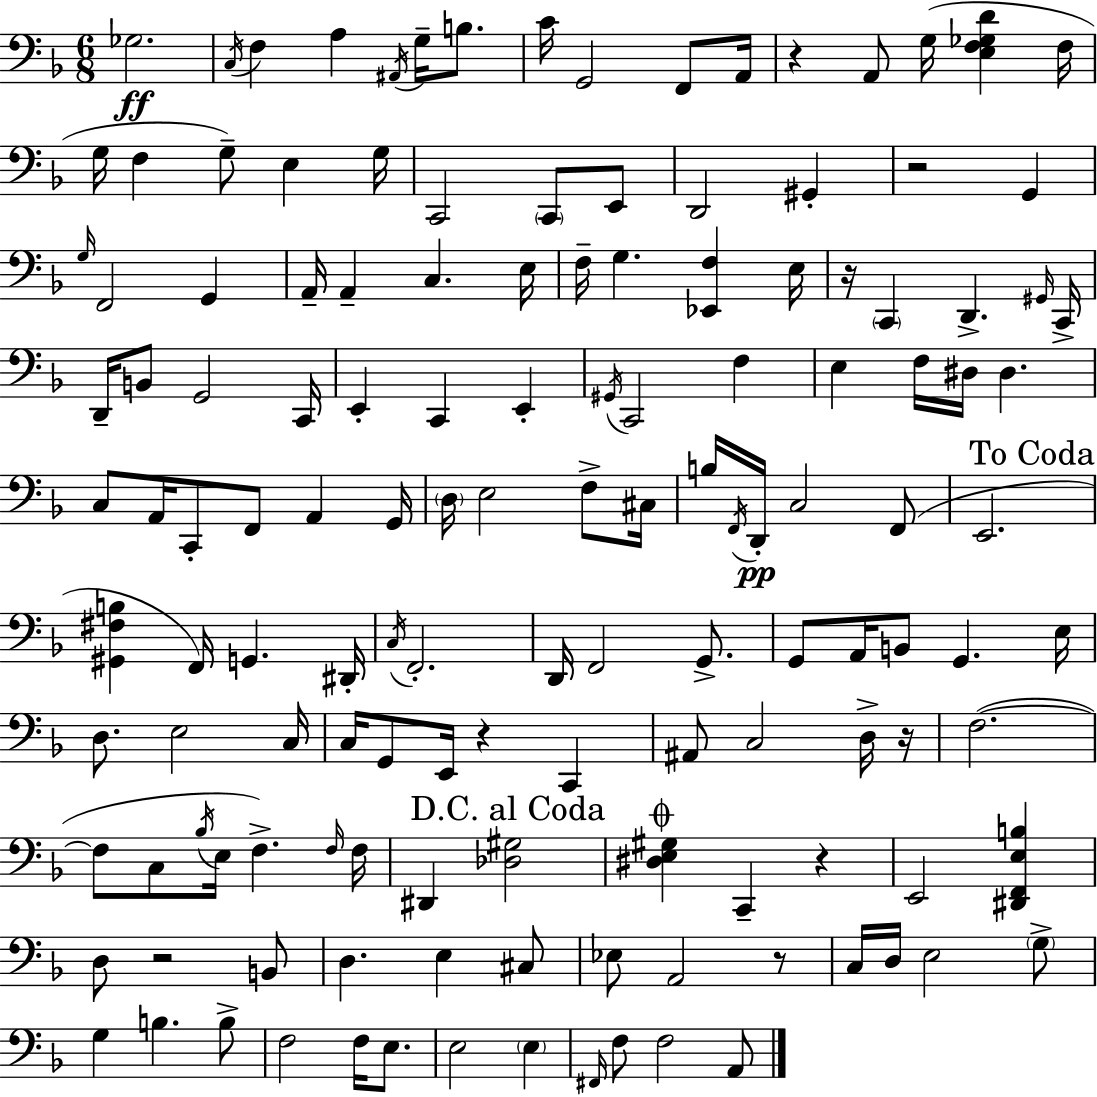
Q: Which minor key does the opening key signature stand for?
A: D minor